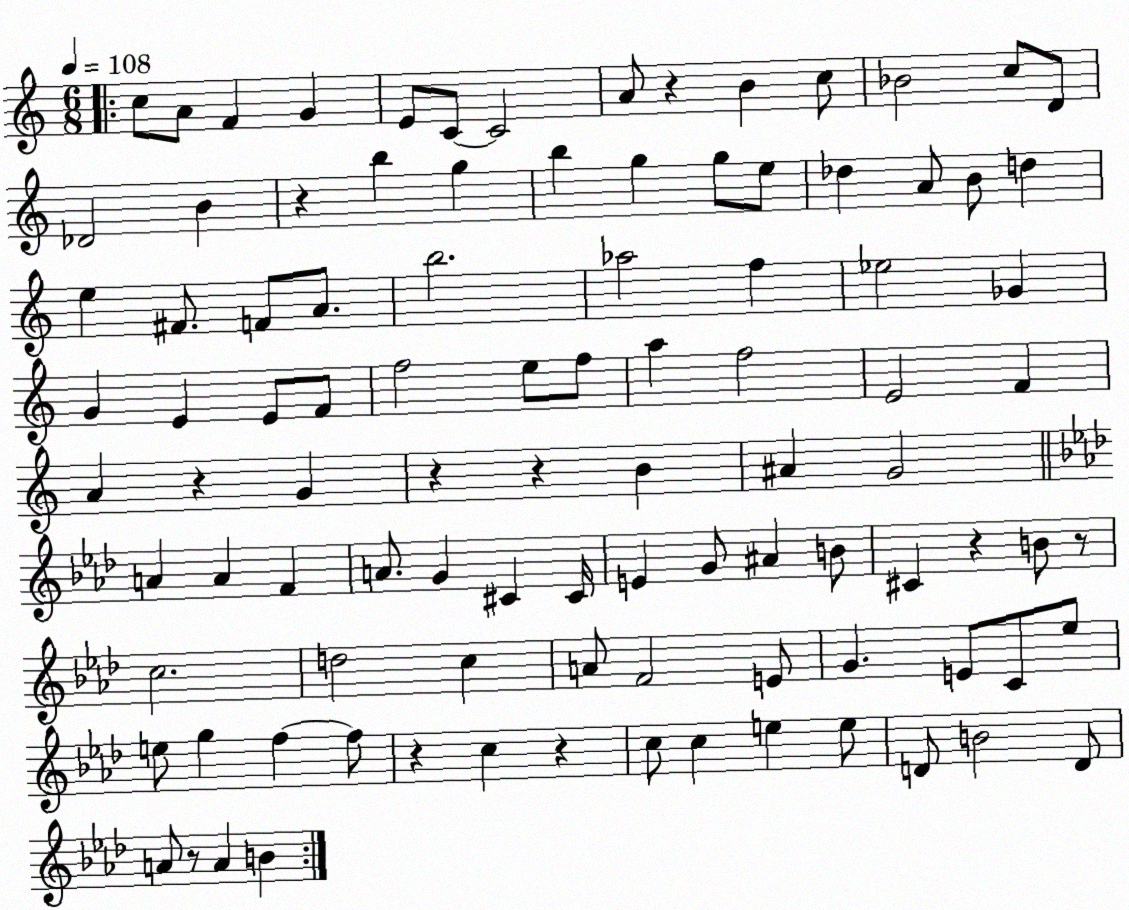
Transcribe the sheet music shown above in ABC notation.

X:1
T:
M:6/8
L:1/8
Q:1/4=108
K:C
|: c A F2 G2 | E C- C4 | A z2 B2 c | _B4 c D |
_D4 B2 | z2 b2 g2 | b2 g2 g e | _d2 A B =d2 |
e2 ^F3/2 =F A3/2 | b6 | _a4 f2 | _e4 _G2 |
G2 E2 E F | f4 e f | a2 f4 | E4 F2 |
A2 z2 G2 | z2 z2 B2 | ^A2 G4 ||
K:Ab
=A2 =A2 F2 | =A3/2 G2 ^C2 ^C/2 | =E2 G ^A2 =B | ^C2 z2 =B z |
c6 | =d4 c2 | =A F4 =E | G3 =E C _e |
=e g2 f2- f | z2 c2 z2 | c c2 =e2 =e | =D =B4 =D |
=A z =A2 =B2 :|